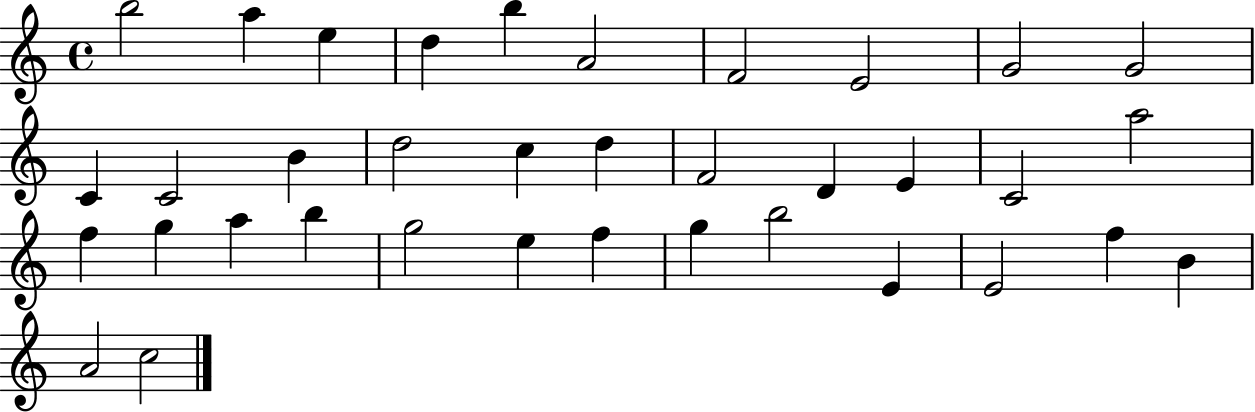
X:1
T:
M:C
L:1/8
K:C
b4 a2 e2 | d2 b2 A4 | F4 E4 | G4 G4 |
C2 C4 B2 | d4 c2 d2 | F4 D2 E2 | C4 a4 |
f2 g2 a2 b2 | g4 e2 f2 | g2 b4 E2 | E4 f2 B2 |
A4 c4 |]